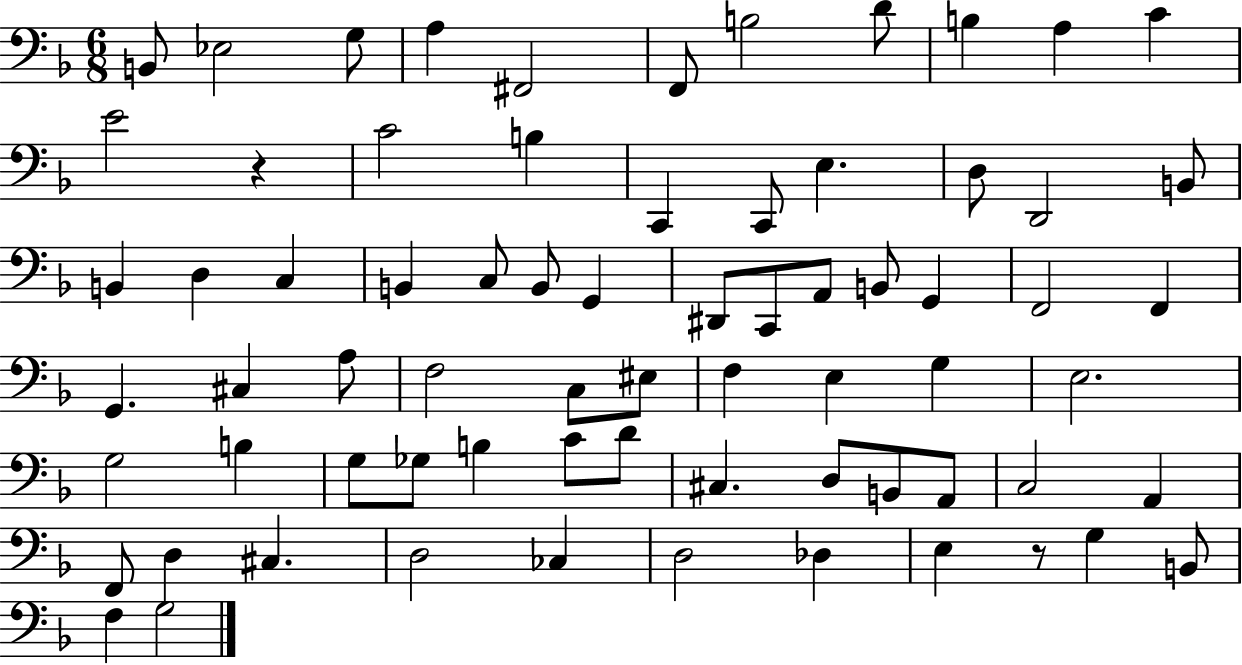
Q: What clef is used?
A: bass